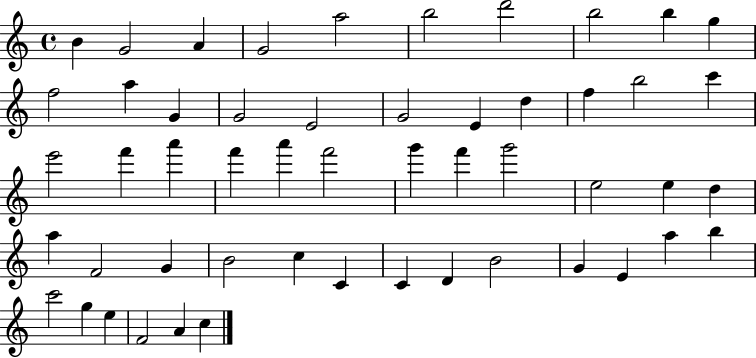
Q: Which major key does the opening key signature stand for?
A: C major